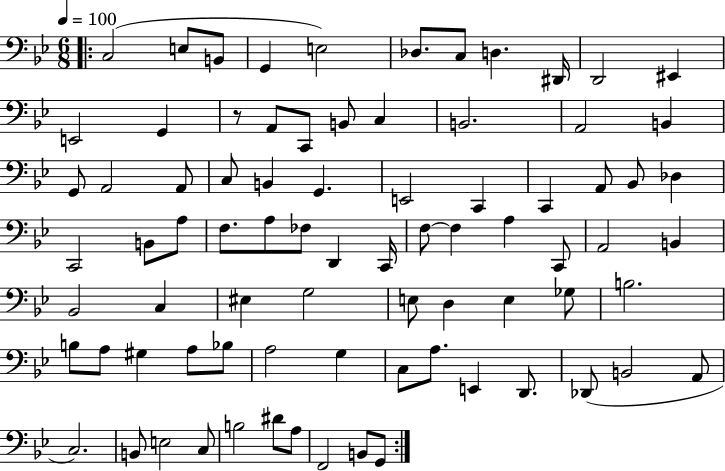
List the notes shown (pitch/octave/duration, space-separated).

C3/h E3/e B2/e G2/q E3/h Db3/e. C3/e D3/q. D#2/s D2/h E#2/q E2/h G2/q R/e A2/e C2/e B2/e C3/q B2/h. A2/h B2/q G2/e A2/h A2/e C3/e B2/q G2/q. E2/h C2/q C2/q A2/e Bb2/e Db3/q C2/h B2/e A3/e F3/e. A3/e Fb3/e D2/q C2/s F3/e F3/q A3/q C2/e A2/h B2/q Bb2/h C3/q E#3/q G3/h E3/e D3/q E3/q Gb3/e B3/h. B3/e A3/e G#3/q A3/e Bb3/e A3/h G3/q C3/e A3/e. E2/q D2/e. Db2/e B2/h A2/e C3/h. B2/e E3/h C3/e B3/h D#4/e A3/e F2/h B2/e G2/e